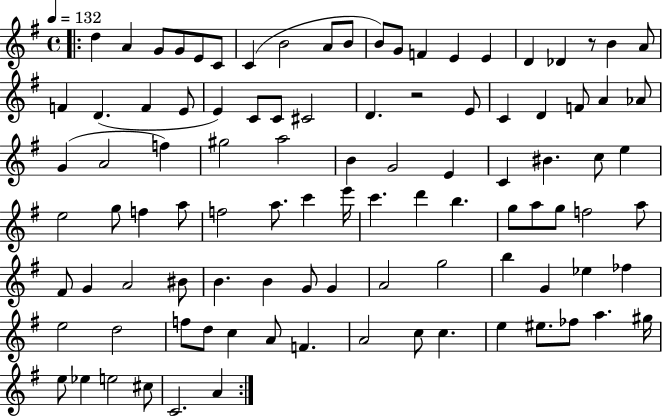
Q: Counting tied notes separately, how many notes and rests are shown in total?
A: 99